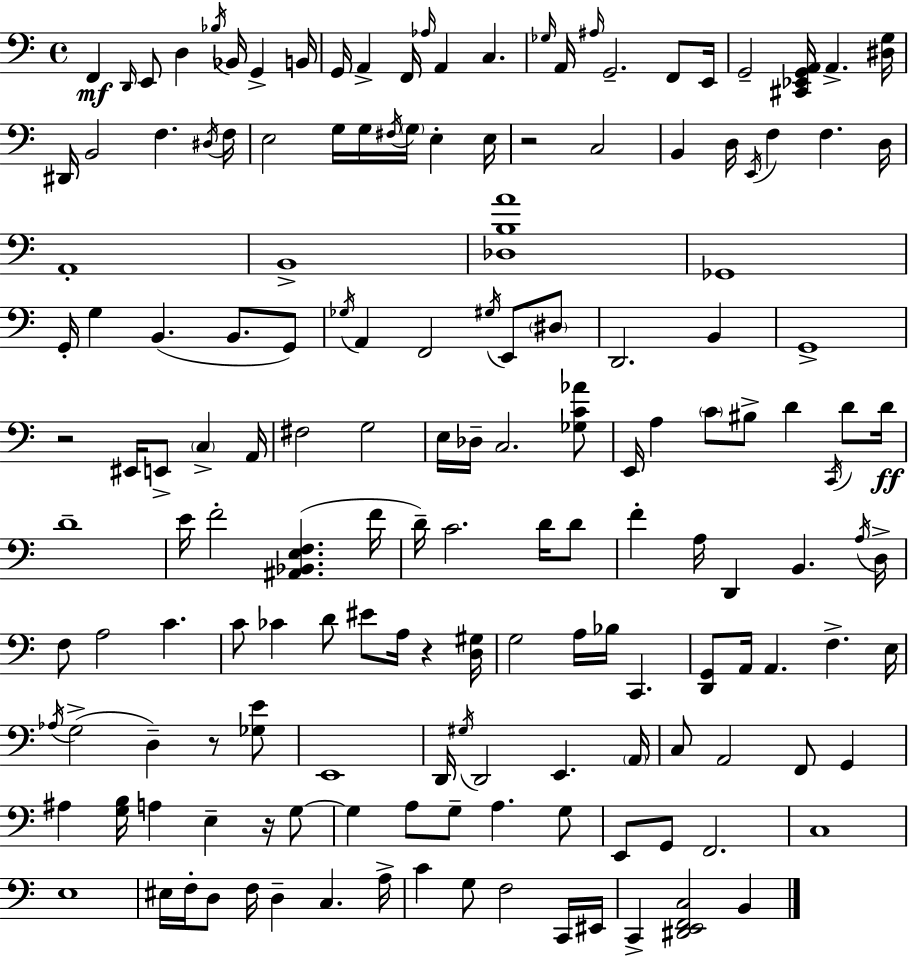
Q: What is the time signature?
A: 4/4